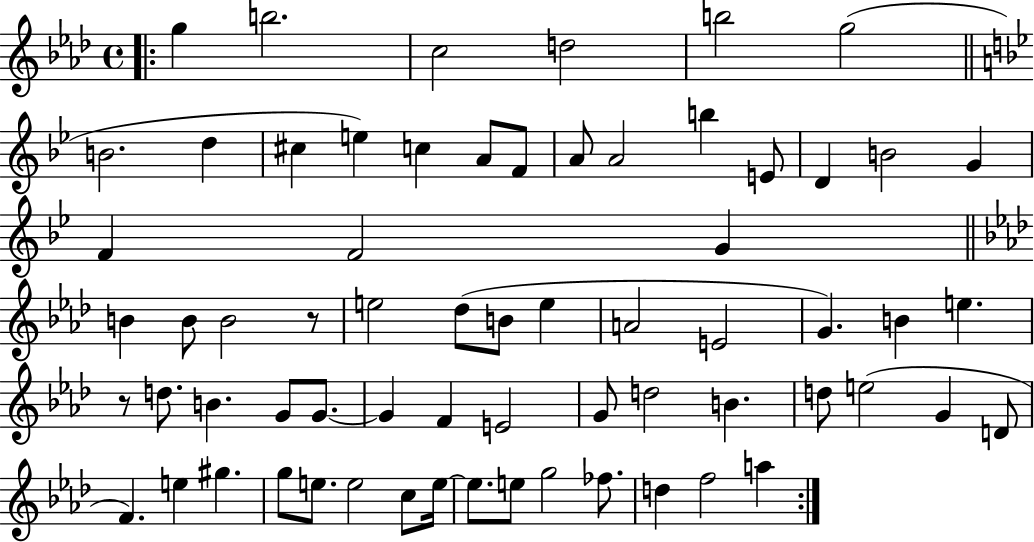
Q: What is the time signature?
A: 4/4